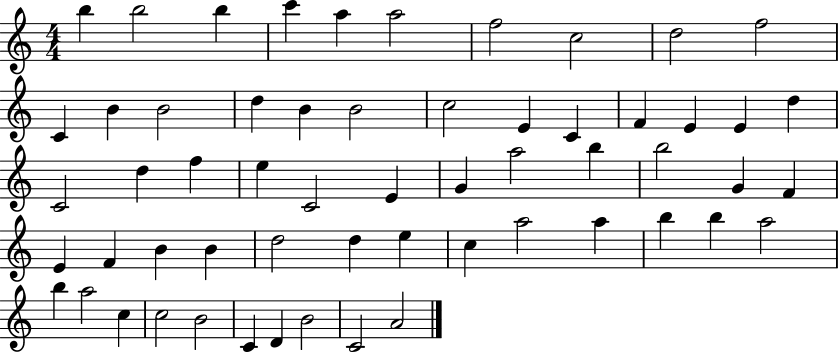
B5/q B5/h B5/q C6/q A5/q A5/h F5/h C5/h D5/h F5/h C4/q B4/q B4/h D5/q B4/q B4/h C5/h E4/q C4/q F4/q E4/q E4/q D5/q C4/h D5/q F5/q E5/q C4/h E4/q G4/q A5/h B5/q B5/h G4/q F4/q E4/q F4/q B4/q B4/q D5/h D5/q E5/q C5/q A5/h A5/q B5/q B5/q A5/h B5/q A5/h C5/q C5/h B4/h C4/q D4/q B4/h C4/h A4/h